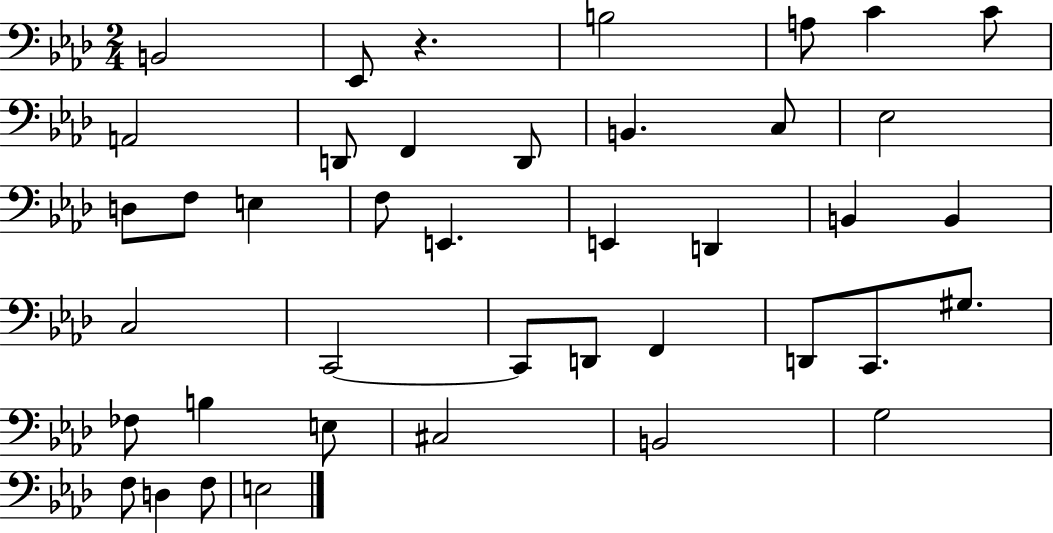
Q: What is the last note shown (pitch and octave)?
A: E3